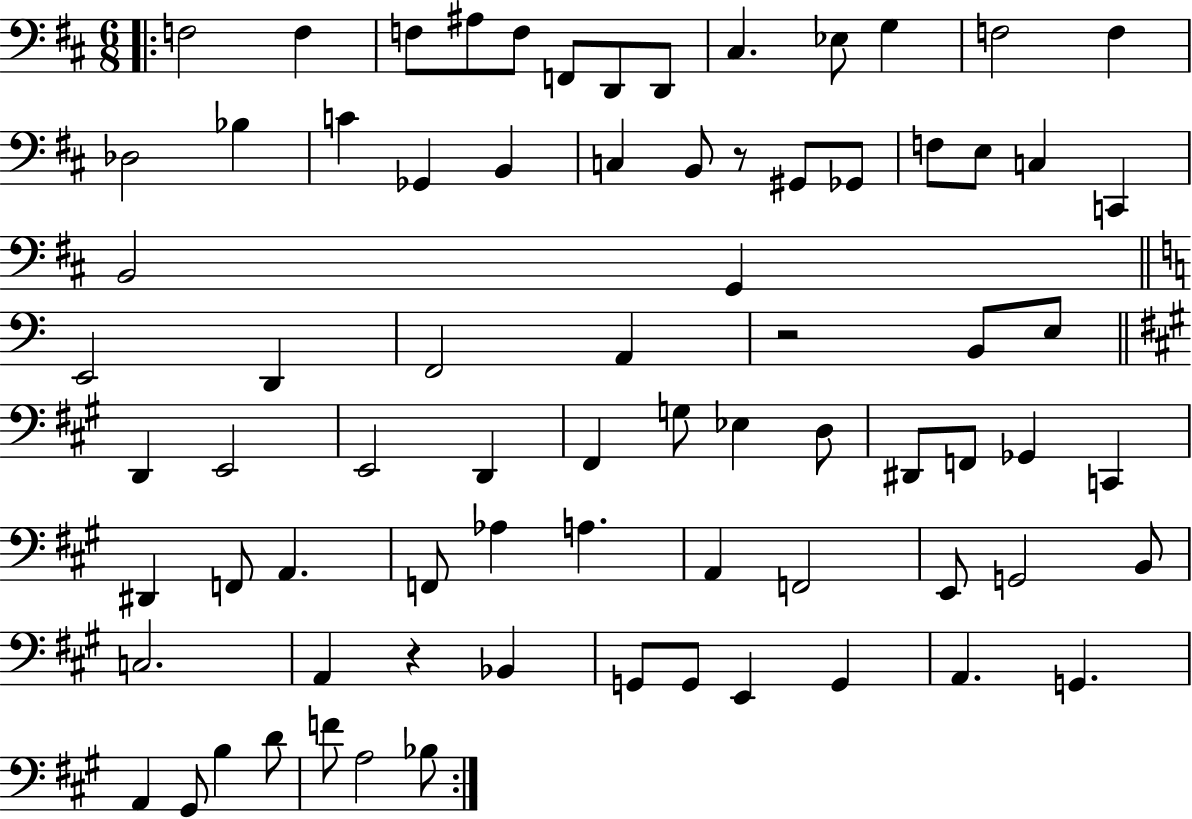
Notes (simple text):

F3/h F3/q F3/e A#3/e F3/e F2/e D2/e D2/e C#3/q. Eb3/e G3/q F3/h F3/q Db3/h Bb3/q C4/q Gb2/q B2/q C3/q B2/e R/e G#2/e Gb2/e F3/e E3/e C3/q C2/q B2/h G2/q E2/h D2/q F2/h A2/q R/h B2/e E3/e D2/q E2/h E2/h D2/q F#2/q G3/e Eb3/q D3/e D#2/e F2/e Gb2/q C2/q D#2/q F2/e A2/q. F2/e Ab3/q A3/q. A2/q F2/h E2/e G2/h B2/e C3/h. A2/q R/q Bb2/q G2/e G2/e E2/q G2/q A2/q. G2/q. A2/q G#2/e B3/q D4/e F4/e A3/h Bb3/e